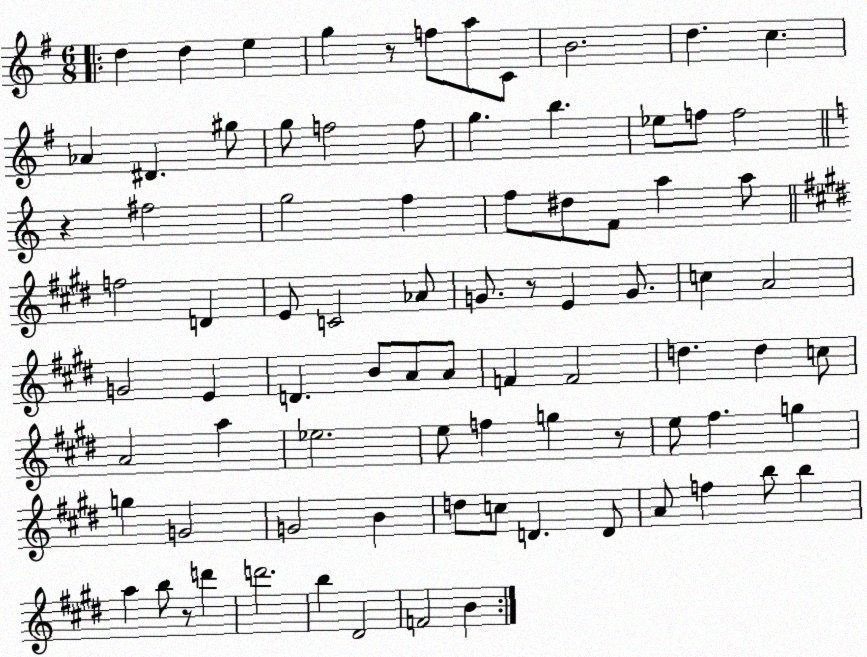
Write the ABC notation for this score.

X:1
T:
M:6/8
L:1/8
K:G
|: d2 d2 e2 | g2 z =f a C | B6 | d3 c3 |
_A2 ^D3 ^g | g =f4 =f | g3 b3 | _e =f =f4 ||
K:Am
z2 ^f4 | g4 f2 | f ^d F a2 a ||
K:E
=f4 =D2 | E =C4 _A | =G3/2 z E2 =G3/2 | =c2 A4 |
=G4 E2 | =D3 B A A | =F2 =F4 | =d3 =d2 =c |
A4 a2 | _e6 | e =f2 =g2 z | e f3 =g2 |
=g2 =G4 | =G4 B2 | =d =c =D3 =D | A =f2 b b2 |
a2 b z =d'2 | =d'6 | b2 D4 | =F4 B2 :|